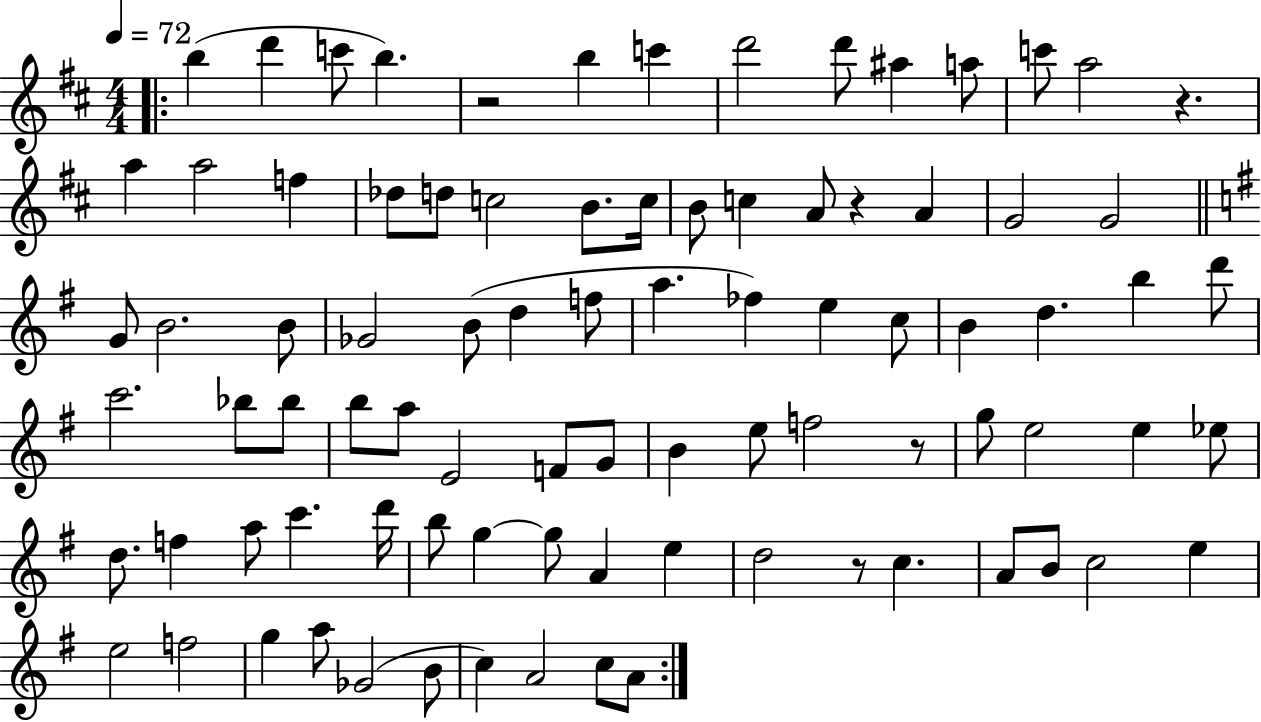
B5/q D6/q C6/e B5/q. R/h B5/q C6/q D6/h D6/e A#5/q A5/e C6/e A5/h R/q. A5/q A5/h F5/q Db5/e D5/e C5/h B4/e. C5/s B4/e C5/q A4/e R/q A4/q G4/h G4/h G4/e B4/h. B4/e Gb4/h B4/e D5/q F5/e A5/q. Fb5/q E5/q C5/e B4/q D5/q. B5/q D6/e C6/h. Bb5/e Bb5/e B5/e A5/e E4/h F4/e G4/e B4/q E5/e F5/h R/e G5/e E5/h E5/q Eb5/e D5/e. F5/q A5/e C6/q. D6/s B5/e G5/q G5/e A4/q E5/q D5/h R/e C5/q. A4/e B4/e C5/h E5/q E5/h F5/h G5/q A5/e Gb4/h B4/e C5/q A4/h C5/e A4/e